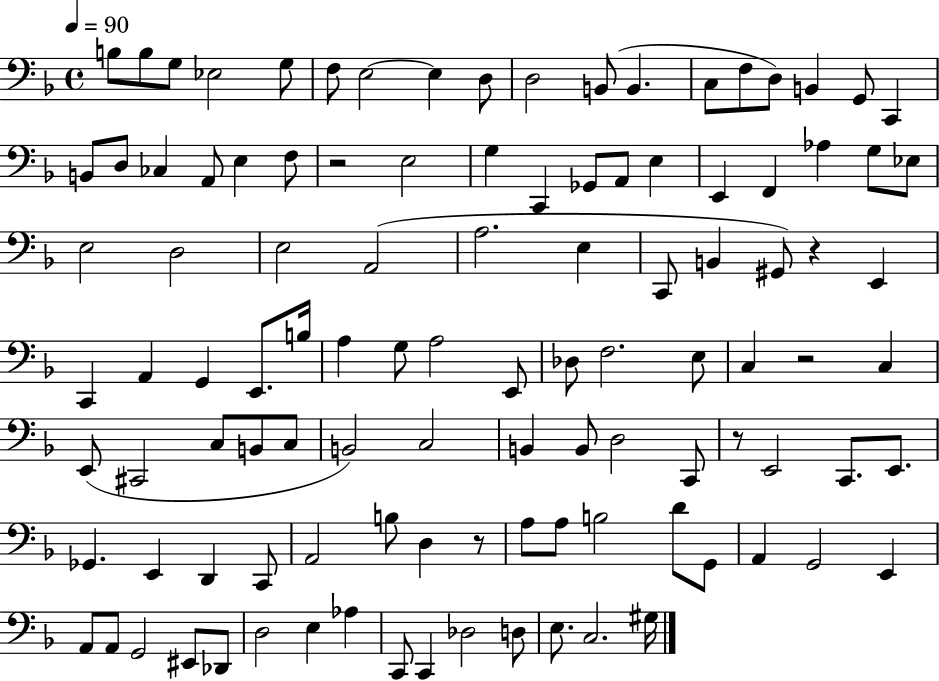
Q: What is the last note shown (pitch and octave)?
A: G#3